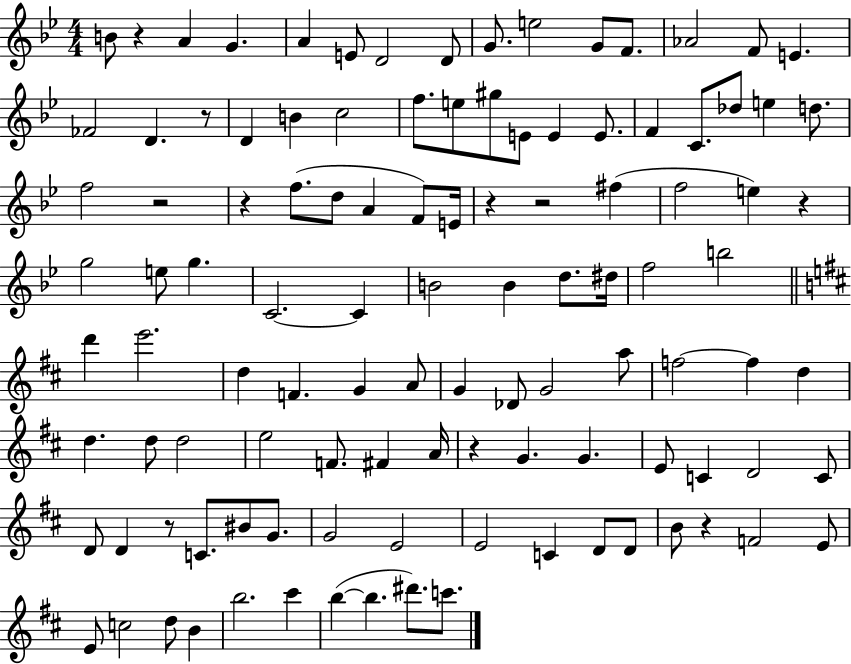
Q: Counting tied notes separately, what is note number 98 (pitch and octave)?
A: B5